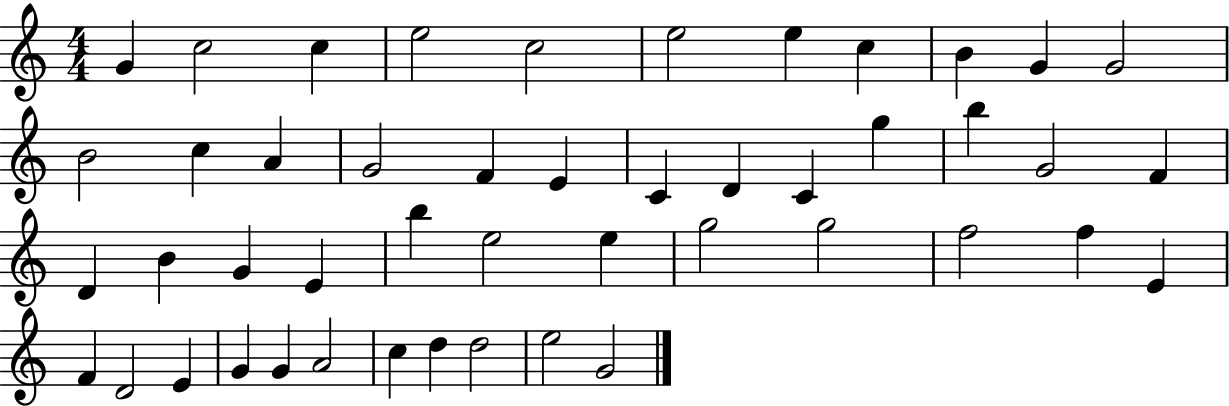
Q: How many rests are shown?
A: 0